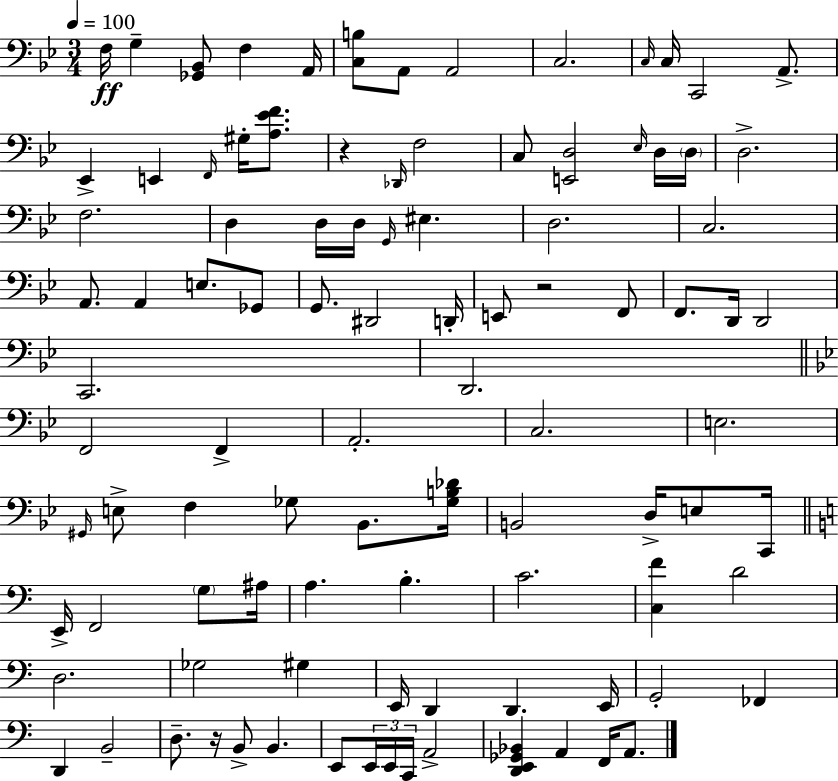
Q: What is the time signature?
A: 3/4